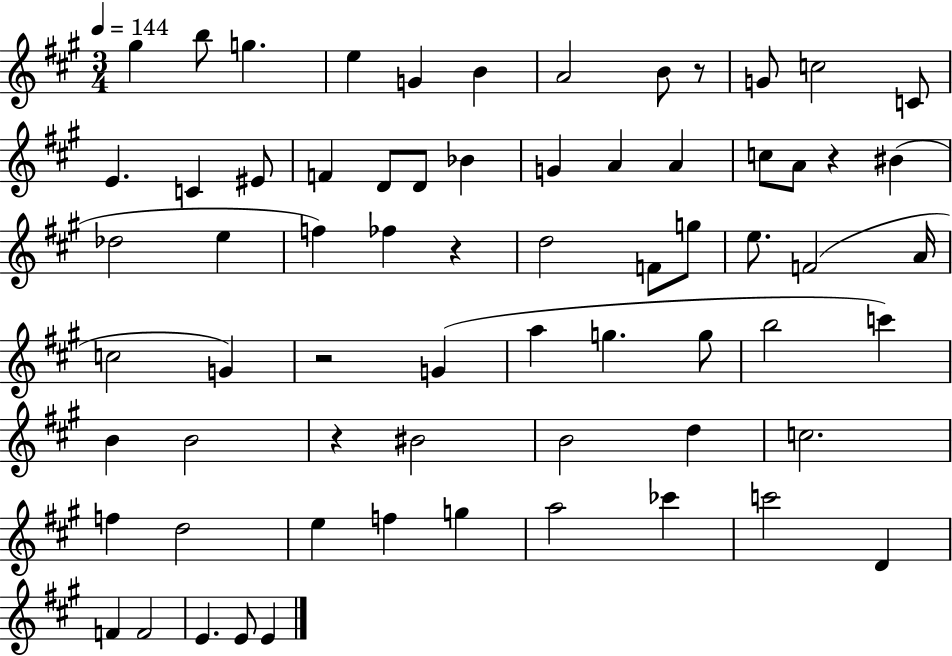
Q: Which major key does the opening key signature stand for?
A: A major